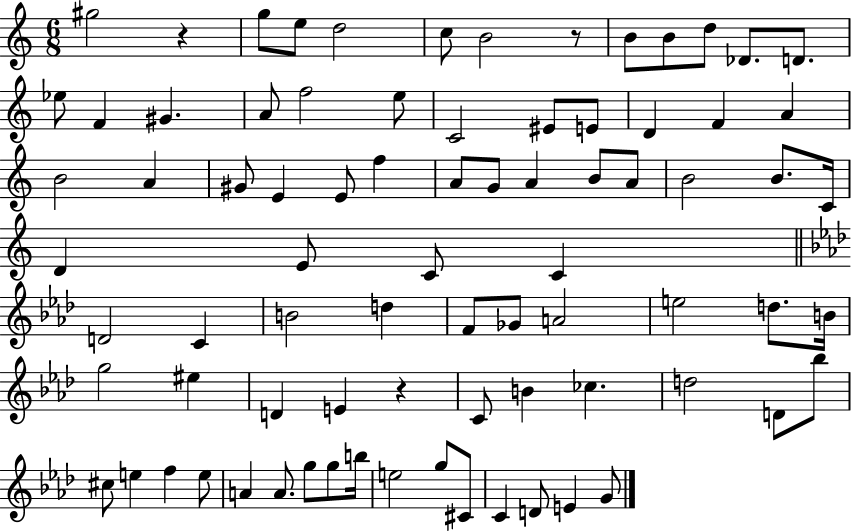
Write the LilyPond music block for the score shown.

{
  \clef treble
  \numericTimeSignature
  \time 6/8
  \key c \major
  gis''2 r4 | g''8 e''8 d''2 | c''8 b'2 r8 | b'8 b'8 d''8 des'8. d'8. | \break ees''8 f'4 gis'4. | a'8 f''2 e''8 | c'2 eis'8 e'8 | d'4 f'4 a'4 | \break b'2 a'4 | gis'8 e'4 e'8 f''4 | a'8 g'8 a'4 b'8 a'8 | b'2 b'8. c'16 | \break d'4 e'8 c'8 c'4 | \bar "||" \break \key aes \major d'2 c'4 | b'2 d''4 | f'8 ges'8 a'2 | e''2 d''8. b'16 | \break g''2 eis''4 | d'4 e'4 r4 | c'8 b'4 ces''4. | d''2 d'8 bes''8 | \break cis''8 e''4 f''4 e''8 | a'4 a'8. g''8 g''8 b''16 | e''2 g''8 cis'8 | c'4 d'8 e'4 g'8 | \break \bar "|."
}